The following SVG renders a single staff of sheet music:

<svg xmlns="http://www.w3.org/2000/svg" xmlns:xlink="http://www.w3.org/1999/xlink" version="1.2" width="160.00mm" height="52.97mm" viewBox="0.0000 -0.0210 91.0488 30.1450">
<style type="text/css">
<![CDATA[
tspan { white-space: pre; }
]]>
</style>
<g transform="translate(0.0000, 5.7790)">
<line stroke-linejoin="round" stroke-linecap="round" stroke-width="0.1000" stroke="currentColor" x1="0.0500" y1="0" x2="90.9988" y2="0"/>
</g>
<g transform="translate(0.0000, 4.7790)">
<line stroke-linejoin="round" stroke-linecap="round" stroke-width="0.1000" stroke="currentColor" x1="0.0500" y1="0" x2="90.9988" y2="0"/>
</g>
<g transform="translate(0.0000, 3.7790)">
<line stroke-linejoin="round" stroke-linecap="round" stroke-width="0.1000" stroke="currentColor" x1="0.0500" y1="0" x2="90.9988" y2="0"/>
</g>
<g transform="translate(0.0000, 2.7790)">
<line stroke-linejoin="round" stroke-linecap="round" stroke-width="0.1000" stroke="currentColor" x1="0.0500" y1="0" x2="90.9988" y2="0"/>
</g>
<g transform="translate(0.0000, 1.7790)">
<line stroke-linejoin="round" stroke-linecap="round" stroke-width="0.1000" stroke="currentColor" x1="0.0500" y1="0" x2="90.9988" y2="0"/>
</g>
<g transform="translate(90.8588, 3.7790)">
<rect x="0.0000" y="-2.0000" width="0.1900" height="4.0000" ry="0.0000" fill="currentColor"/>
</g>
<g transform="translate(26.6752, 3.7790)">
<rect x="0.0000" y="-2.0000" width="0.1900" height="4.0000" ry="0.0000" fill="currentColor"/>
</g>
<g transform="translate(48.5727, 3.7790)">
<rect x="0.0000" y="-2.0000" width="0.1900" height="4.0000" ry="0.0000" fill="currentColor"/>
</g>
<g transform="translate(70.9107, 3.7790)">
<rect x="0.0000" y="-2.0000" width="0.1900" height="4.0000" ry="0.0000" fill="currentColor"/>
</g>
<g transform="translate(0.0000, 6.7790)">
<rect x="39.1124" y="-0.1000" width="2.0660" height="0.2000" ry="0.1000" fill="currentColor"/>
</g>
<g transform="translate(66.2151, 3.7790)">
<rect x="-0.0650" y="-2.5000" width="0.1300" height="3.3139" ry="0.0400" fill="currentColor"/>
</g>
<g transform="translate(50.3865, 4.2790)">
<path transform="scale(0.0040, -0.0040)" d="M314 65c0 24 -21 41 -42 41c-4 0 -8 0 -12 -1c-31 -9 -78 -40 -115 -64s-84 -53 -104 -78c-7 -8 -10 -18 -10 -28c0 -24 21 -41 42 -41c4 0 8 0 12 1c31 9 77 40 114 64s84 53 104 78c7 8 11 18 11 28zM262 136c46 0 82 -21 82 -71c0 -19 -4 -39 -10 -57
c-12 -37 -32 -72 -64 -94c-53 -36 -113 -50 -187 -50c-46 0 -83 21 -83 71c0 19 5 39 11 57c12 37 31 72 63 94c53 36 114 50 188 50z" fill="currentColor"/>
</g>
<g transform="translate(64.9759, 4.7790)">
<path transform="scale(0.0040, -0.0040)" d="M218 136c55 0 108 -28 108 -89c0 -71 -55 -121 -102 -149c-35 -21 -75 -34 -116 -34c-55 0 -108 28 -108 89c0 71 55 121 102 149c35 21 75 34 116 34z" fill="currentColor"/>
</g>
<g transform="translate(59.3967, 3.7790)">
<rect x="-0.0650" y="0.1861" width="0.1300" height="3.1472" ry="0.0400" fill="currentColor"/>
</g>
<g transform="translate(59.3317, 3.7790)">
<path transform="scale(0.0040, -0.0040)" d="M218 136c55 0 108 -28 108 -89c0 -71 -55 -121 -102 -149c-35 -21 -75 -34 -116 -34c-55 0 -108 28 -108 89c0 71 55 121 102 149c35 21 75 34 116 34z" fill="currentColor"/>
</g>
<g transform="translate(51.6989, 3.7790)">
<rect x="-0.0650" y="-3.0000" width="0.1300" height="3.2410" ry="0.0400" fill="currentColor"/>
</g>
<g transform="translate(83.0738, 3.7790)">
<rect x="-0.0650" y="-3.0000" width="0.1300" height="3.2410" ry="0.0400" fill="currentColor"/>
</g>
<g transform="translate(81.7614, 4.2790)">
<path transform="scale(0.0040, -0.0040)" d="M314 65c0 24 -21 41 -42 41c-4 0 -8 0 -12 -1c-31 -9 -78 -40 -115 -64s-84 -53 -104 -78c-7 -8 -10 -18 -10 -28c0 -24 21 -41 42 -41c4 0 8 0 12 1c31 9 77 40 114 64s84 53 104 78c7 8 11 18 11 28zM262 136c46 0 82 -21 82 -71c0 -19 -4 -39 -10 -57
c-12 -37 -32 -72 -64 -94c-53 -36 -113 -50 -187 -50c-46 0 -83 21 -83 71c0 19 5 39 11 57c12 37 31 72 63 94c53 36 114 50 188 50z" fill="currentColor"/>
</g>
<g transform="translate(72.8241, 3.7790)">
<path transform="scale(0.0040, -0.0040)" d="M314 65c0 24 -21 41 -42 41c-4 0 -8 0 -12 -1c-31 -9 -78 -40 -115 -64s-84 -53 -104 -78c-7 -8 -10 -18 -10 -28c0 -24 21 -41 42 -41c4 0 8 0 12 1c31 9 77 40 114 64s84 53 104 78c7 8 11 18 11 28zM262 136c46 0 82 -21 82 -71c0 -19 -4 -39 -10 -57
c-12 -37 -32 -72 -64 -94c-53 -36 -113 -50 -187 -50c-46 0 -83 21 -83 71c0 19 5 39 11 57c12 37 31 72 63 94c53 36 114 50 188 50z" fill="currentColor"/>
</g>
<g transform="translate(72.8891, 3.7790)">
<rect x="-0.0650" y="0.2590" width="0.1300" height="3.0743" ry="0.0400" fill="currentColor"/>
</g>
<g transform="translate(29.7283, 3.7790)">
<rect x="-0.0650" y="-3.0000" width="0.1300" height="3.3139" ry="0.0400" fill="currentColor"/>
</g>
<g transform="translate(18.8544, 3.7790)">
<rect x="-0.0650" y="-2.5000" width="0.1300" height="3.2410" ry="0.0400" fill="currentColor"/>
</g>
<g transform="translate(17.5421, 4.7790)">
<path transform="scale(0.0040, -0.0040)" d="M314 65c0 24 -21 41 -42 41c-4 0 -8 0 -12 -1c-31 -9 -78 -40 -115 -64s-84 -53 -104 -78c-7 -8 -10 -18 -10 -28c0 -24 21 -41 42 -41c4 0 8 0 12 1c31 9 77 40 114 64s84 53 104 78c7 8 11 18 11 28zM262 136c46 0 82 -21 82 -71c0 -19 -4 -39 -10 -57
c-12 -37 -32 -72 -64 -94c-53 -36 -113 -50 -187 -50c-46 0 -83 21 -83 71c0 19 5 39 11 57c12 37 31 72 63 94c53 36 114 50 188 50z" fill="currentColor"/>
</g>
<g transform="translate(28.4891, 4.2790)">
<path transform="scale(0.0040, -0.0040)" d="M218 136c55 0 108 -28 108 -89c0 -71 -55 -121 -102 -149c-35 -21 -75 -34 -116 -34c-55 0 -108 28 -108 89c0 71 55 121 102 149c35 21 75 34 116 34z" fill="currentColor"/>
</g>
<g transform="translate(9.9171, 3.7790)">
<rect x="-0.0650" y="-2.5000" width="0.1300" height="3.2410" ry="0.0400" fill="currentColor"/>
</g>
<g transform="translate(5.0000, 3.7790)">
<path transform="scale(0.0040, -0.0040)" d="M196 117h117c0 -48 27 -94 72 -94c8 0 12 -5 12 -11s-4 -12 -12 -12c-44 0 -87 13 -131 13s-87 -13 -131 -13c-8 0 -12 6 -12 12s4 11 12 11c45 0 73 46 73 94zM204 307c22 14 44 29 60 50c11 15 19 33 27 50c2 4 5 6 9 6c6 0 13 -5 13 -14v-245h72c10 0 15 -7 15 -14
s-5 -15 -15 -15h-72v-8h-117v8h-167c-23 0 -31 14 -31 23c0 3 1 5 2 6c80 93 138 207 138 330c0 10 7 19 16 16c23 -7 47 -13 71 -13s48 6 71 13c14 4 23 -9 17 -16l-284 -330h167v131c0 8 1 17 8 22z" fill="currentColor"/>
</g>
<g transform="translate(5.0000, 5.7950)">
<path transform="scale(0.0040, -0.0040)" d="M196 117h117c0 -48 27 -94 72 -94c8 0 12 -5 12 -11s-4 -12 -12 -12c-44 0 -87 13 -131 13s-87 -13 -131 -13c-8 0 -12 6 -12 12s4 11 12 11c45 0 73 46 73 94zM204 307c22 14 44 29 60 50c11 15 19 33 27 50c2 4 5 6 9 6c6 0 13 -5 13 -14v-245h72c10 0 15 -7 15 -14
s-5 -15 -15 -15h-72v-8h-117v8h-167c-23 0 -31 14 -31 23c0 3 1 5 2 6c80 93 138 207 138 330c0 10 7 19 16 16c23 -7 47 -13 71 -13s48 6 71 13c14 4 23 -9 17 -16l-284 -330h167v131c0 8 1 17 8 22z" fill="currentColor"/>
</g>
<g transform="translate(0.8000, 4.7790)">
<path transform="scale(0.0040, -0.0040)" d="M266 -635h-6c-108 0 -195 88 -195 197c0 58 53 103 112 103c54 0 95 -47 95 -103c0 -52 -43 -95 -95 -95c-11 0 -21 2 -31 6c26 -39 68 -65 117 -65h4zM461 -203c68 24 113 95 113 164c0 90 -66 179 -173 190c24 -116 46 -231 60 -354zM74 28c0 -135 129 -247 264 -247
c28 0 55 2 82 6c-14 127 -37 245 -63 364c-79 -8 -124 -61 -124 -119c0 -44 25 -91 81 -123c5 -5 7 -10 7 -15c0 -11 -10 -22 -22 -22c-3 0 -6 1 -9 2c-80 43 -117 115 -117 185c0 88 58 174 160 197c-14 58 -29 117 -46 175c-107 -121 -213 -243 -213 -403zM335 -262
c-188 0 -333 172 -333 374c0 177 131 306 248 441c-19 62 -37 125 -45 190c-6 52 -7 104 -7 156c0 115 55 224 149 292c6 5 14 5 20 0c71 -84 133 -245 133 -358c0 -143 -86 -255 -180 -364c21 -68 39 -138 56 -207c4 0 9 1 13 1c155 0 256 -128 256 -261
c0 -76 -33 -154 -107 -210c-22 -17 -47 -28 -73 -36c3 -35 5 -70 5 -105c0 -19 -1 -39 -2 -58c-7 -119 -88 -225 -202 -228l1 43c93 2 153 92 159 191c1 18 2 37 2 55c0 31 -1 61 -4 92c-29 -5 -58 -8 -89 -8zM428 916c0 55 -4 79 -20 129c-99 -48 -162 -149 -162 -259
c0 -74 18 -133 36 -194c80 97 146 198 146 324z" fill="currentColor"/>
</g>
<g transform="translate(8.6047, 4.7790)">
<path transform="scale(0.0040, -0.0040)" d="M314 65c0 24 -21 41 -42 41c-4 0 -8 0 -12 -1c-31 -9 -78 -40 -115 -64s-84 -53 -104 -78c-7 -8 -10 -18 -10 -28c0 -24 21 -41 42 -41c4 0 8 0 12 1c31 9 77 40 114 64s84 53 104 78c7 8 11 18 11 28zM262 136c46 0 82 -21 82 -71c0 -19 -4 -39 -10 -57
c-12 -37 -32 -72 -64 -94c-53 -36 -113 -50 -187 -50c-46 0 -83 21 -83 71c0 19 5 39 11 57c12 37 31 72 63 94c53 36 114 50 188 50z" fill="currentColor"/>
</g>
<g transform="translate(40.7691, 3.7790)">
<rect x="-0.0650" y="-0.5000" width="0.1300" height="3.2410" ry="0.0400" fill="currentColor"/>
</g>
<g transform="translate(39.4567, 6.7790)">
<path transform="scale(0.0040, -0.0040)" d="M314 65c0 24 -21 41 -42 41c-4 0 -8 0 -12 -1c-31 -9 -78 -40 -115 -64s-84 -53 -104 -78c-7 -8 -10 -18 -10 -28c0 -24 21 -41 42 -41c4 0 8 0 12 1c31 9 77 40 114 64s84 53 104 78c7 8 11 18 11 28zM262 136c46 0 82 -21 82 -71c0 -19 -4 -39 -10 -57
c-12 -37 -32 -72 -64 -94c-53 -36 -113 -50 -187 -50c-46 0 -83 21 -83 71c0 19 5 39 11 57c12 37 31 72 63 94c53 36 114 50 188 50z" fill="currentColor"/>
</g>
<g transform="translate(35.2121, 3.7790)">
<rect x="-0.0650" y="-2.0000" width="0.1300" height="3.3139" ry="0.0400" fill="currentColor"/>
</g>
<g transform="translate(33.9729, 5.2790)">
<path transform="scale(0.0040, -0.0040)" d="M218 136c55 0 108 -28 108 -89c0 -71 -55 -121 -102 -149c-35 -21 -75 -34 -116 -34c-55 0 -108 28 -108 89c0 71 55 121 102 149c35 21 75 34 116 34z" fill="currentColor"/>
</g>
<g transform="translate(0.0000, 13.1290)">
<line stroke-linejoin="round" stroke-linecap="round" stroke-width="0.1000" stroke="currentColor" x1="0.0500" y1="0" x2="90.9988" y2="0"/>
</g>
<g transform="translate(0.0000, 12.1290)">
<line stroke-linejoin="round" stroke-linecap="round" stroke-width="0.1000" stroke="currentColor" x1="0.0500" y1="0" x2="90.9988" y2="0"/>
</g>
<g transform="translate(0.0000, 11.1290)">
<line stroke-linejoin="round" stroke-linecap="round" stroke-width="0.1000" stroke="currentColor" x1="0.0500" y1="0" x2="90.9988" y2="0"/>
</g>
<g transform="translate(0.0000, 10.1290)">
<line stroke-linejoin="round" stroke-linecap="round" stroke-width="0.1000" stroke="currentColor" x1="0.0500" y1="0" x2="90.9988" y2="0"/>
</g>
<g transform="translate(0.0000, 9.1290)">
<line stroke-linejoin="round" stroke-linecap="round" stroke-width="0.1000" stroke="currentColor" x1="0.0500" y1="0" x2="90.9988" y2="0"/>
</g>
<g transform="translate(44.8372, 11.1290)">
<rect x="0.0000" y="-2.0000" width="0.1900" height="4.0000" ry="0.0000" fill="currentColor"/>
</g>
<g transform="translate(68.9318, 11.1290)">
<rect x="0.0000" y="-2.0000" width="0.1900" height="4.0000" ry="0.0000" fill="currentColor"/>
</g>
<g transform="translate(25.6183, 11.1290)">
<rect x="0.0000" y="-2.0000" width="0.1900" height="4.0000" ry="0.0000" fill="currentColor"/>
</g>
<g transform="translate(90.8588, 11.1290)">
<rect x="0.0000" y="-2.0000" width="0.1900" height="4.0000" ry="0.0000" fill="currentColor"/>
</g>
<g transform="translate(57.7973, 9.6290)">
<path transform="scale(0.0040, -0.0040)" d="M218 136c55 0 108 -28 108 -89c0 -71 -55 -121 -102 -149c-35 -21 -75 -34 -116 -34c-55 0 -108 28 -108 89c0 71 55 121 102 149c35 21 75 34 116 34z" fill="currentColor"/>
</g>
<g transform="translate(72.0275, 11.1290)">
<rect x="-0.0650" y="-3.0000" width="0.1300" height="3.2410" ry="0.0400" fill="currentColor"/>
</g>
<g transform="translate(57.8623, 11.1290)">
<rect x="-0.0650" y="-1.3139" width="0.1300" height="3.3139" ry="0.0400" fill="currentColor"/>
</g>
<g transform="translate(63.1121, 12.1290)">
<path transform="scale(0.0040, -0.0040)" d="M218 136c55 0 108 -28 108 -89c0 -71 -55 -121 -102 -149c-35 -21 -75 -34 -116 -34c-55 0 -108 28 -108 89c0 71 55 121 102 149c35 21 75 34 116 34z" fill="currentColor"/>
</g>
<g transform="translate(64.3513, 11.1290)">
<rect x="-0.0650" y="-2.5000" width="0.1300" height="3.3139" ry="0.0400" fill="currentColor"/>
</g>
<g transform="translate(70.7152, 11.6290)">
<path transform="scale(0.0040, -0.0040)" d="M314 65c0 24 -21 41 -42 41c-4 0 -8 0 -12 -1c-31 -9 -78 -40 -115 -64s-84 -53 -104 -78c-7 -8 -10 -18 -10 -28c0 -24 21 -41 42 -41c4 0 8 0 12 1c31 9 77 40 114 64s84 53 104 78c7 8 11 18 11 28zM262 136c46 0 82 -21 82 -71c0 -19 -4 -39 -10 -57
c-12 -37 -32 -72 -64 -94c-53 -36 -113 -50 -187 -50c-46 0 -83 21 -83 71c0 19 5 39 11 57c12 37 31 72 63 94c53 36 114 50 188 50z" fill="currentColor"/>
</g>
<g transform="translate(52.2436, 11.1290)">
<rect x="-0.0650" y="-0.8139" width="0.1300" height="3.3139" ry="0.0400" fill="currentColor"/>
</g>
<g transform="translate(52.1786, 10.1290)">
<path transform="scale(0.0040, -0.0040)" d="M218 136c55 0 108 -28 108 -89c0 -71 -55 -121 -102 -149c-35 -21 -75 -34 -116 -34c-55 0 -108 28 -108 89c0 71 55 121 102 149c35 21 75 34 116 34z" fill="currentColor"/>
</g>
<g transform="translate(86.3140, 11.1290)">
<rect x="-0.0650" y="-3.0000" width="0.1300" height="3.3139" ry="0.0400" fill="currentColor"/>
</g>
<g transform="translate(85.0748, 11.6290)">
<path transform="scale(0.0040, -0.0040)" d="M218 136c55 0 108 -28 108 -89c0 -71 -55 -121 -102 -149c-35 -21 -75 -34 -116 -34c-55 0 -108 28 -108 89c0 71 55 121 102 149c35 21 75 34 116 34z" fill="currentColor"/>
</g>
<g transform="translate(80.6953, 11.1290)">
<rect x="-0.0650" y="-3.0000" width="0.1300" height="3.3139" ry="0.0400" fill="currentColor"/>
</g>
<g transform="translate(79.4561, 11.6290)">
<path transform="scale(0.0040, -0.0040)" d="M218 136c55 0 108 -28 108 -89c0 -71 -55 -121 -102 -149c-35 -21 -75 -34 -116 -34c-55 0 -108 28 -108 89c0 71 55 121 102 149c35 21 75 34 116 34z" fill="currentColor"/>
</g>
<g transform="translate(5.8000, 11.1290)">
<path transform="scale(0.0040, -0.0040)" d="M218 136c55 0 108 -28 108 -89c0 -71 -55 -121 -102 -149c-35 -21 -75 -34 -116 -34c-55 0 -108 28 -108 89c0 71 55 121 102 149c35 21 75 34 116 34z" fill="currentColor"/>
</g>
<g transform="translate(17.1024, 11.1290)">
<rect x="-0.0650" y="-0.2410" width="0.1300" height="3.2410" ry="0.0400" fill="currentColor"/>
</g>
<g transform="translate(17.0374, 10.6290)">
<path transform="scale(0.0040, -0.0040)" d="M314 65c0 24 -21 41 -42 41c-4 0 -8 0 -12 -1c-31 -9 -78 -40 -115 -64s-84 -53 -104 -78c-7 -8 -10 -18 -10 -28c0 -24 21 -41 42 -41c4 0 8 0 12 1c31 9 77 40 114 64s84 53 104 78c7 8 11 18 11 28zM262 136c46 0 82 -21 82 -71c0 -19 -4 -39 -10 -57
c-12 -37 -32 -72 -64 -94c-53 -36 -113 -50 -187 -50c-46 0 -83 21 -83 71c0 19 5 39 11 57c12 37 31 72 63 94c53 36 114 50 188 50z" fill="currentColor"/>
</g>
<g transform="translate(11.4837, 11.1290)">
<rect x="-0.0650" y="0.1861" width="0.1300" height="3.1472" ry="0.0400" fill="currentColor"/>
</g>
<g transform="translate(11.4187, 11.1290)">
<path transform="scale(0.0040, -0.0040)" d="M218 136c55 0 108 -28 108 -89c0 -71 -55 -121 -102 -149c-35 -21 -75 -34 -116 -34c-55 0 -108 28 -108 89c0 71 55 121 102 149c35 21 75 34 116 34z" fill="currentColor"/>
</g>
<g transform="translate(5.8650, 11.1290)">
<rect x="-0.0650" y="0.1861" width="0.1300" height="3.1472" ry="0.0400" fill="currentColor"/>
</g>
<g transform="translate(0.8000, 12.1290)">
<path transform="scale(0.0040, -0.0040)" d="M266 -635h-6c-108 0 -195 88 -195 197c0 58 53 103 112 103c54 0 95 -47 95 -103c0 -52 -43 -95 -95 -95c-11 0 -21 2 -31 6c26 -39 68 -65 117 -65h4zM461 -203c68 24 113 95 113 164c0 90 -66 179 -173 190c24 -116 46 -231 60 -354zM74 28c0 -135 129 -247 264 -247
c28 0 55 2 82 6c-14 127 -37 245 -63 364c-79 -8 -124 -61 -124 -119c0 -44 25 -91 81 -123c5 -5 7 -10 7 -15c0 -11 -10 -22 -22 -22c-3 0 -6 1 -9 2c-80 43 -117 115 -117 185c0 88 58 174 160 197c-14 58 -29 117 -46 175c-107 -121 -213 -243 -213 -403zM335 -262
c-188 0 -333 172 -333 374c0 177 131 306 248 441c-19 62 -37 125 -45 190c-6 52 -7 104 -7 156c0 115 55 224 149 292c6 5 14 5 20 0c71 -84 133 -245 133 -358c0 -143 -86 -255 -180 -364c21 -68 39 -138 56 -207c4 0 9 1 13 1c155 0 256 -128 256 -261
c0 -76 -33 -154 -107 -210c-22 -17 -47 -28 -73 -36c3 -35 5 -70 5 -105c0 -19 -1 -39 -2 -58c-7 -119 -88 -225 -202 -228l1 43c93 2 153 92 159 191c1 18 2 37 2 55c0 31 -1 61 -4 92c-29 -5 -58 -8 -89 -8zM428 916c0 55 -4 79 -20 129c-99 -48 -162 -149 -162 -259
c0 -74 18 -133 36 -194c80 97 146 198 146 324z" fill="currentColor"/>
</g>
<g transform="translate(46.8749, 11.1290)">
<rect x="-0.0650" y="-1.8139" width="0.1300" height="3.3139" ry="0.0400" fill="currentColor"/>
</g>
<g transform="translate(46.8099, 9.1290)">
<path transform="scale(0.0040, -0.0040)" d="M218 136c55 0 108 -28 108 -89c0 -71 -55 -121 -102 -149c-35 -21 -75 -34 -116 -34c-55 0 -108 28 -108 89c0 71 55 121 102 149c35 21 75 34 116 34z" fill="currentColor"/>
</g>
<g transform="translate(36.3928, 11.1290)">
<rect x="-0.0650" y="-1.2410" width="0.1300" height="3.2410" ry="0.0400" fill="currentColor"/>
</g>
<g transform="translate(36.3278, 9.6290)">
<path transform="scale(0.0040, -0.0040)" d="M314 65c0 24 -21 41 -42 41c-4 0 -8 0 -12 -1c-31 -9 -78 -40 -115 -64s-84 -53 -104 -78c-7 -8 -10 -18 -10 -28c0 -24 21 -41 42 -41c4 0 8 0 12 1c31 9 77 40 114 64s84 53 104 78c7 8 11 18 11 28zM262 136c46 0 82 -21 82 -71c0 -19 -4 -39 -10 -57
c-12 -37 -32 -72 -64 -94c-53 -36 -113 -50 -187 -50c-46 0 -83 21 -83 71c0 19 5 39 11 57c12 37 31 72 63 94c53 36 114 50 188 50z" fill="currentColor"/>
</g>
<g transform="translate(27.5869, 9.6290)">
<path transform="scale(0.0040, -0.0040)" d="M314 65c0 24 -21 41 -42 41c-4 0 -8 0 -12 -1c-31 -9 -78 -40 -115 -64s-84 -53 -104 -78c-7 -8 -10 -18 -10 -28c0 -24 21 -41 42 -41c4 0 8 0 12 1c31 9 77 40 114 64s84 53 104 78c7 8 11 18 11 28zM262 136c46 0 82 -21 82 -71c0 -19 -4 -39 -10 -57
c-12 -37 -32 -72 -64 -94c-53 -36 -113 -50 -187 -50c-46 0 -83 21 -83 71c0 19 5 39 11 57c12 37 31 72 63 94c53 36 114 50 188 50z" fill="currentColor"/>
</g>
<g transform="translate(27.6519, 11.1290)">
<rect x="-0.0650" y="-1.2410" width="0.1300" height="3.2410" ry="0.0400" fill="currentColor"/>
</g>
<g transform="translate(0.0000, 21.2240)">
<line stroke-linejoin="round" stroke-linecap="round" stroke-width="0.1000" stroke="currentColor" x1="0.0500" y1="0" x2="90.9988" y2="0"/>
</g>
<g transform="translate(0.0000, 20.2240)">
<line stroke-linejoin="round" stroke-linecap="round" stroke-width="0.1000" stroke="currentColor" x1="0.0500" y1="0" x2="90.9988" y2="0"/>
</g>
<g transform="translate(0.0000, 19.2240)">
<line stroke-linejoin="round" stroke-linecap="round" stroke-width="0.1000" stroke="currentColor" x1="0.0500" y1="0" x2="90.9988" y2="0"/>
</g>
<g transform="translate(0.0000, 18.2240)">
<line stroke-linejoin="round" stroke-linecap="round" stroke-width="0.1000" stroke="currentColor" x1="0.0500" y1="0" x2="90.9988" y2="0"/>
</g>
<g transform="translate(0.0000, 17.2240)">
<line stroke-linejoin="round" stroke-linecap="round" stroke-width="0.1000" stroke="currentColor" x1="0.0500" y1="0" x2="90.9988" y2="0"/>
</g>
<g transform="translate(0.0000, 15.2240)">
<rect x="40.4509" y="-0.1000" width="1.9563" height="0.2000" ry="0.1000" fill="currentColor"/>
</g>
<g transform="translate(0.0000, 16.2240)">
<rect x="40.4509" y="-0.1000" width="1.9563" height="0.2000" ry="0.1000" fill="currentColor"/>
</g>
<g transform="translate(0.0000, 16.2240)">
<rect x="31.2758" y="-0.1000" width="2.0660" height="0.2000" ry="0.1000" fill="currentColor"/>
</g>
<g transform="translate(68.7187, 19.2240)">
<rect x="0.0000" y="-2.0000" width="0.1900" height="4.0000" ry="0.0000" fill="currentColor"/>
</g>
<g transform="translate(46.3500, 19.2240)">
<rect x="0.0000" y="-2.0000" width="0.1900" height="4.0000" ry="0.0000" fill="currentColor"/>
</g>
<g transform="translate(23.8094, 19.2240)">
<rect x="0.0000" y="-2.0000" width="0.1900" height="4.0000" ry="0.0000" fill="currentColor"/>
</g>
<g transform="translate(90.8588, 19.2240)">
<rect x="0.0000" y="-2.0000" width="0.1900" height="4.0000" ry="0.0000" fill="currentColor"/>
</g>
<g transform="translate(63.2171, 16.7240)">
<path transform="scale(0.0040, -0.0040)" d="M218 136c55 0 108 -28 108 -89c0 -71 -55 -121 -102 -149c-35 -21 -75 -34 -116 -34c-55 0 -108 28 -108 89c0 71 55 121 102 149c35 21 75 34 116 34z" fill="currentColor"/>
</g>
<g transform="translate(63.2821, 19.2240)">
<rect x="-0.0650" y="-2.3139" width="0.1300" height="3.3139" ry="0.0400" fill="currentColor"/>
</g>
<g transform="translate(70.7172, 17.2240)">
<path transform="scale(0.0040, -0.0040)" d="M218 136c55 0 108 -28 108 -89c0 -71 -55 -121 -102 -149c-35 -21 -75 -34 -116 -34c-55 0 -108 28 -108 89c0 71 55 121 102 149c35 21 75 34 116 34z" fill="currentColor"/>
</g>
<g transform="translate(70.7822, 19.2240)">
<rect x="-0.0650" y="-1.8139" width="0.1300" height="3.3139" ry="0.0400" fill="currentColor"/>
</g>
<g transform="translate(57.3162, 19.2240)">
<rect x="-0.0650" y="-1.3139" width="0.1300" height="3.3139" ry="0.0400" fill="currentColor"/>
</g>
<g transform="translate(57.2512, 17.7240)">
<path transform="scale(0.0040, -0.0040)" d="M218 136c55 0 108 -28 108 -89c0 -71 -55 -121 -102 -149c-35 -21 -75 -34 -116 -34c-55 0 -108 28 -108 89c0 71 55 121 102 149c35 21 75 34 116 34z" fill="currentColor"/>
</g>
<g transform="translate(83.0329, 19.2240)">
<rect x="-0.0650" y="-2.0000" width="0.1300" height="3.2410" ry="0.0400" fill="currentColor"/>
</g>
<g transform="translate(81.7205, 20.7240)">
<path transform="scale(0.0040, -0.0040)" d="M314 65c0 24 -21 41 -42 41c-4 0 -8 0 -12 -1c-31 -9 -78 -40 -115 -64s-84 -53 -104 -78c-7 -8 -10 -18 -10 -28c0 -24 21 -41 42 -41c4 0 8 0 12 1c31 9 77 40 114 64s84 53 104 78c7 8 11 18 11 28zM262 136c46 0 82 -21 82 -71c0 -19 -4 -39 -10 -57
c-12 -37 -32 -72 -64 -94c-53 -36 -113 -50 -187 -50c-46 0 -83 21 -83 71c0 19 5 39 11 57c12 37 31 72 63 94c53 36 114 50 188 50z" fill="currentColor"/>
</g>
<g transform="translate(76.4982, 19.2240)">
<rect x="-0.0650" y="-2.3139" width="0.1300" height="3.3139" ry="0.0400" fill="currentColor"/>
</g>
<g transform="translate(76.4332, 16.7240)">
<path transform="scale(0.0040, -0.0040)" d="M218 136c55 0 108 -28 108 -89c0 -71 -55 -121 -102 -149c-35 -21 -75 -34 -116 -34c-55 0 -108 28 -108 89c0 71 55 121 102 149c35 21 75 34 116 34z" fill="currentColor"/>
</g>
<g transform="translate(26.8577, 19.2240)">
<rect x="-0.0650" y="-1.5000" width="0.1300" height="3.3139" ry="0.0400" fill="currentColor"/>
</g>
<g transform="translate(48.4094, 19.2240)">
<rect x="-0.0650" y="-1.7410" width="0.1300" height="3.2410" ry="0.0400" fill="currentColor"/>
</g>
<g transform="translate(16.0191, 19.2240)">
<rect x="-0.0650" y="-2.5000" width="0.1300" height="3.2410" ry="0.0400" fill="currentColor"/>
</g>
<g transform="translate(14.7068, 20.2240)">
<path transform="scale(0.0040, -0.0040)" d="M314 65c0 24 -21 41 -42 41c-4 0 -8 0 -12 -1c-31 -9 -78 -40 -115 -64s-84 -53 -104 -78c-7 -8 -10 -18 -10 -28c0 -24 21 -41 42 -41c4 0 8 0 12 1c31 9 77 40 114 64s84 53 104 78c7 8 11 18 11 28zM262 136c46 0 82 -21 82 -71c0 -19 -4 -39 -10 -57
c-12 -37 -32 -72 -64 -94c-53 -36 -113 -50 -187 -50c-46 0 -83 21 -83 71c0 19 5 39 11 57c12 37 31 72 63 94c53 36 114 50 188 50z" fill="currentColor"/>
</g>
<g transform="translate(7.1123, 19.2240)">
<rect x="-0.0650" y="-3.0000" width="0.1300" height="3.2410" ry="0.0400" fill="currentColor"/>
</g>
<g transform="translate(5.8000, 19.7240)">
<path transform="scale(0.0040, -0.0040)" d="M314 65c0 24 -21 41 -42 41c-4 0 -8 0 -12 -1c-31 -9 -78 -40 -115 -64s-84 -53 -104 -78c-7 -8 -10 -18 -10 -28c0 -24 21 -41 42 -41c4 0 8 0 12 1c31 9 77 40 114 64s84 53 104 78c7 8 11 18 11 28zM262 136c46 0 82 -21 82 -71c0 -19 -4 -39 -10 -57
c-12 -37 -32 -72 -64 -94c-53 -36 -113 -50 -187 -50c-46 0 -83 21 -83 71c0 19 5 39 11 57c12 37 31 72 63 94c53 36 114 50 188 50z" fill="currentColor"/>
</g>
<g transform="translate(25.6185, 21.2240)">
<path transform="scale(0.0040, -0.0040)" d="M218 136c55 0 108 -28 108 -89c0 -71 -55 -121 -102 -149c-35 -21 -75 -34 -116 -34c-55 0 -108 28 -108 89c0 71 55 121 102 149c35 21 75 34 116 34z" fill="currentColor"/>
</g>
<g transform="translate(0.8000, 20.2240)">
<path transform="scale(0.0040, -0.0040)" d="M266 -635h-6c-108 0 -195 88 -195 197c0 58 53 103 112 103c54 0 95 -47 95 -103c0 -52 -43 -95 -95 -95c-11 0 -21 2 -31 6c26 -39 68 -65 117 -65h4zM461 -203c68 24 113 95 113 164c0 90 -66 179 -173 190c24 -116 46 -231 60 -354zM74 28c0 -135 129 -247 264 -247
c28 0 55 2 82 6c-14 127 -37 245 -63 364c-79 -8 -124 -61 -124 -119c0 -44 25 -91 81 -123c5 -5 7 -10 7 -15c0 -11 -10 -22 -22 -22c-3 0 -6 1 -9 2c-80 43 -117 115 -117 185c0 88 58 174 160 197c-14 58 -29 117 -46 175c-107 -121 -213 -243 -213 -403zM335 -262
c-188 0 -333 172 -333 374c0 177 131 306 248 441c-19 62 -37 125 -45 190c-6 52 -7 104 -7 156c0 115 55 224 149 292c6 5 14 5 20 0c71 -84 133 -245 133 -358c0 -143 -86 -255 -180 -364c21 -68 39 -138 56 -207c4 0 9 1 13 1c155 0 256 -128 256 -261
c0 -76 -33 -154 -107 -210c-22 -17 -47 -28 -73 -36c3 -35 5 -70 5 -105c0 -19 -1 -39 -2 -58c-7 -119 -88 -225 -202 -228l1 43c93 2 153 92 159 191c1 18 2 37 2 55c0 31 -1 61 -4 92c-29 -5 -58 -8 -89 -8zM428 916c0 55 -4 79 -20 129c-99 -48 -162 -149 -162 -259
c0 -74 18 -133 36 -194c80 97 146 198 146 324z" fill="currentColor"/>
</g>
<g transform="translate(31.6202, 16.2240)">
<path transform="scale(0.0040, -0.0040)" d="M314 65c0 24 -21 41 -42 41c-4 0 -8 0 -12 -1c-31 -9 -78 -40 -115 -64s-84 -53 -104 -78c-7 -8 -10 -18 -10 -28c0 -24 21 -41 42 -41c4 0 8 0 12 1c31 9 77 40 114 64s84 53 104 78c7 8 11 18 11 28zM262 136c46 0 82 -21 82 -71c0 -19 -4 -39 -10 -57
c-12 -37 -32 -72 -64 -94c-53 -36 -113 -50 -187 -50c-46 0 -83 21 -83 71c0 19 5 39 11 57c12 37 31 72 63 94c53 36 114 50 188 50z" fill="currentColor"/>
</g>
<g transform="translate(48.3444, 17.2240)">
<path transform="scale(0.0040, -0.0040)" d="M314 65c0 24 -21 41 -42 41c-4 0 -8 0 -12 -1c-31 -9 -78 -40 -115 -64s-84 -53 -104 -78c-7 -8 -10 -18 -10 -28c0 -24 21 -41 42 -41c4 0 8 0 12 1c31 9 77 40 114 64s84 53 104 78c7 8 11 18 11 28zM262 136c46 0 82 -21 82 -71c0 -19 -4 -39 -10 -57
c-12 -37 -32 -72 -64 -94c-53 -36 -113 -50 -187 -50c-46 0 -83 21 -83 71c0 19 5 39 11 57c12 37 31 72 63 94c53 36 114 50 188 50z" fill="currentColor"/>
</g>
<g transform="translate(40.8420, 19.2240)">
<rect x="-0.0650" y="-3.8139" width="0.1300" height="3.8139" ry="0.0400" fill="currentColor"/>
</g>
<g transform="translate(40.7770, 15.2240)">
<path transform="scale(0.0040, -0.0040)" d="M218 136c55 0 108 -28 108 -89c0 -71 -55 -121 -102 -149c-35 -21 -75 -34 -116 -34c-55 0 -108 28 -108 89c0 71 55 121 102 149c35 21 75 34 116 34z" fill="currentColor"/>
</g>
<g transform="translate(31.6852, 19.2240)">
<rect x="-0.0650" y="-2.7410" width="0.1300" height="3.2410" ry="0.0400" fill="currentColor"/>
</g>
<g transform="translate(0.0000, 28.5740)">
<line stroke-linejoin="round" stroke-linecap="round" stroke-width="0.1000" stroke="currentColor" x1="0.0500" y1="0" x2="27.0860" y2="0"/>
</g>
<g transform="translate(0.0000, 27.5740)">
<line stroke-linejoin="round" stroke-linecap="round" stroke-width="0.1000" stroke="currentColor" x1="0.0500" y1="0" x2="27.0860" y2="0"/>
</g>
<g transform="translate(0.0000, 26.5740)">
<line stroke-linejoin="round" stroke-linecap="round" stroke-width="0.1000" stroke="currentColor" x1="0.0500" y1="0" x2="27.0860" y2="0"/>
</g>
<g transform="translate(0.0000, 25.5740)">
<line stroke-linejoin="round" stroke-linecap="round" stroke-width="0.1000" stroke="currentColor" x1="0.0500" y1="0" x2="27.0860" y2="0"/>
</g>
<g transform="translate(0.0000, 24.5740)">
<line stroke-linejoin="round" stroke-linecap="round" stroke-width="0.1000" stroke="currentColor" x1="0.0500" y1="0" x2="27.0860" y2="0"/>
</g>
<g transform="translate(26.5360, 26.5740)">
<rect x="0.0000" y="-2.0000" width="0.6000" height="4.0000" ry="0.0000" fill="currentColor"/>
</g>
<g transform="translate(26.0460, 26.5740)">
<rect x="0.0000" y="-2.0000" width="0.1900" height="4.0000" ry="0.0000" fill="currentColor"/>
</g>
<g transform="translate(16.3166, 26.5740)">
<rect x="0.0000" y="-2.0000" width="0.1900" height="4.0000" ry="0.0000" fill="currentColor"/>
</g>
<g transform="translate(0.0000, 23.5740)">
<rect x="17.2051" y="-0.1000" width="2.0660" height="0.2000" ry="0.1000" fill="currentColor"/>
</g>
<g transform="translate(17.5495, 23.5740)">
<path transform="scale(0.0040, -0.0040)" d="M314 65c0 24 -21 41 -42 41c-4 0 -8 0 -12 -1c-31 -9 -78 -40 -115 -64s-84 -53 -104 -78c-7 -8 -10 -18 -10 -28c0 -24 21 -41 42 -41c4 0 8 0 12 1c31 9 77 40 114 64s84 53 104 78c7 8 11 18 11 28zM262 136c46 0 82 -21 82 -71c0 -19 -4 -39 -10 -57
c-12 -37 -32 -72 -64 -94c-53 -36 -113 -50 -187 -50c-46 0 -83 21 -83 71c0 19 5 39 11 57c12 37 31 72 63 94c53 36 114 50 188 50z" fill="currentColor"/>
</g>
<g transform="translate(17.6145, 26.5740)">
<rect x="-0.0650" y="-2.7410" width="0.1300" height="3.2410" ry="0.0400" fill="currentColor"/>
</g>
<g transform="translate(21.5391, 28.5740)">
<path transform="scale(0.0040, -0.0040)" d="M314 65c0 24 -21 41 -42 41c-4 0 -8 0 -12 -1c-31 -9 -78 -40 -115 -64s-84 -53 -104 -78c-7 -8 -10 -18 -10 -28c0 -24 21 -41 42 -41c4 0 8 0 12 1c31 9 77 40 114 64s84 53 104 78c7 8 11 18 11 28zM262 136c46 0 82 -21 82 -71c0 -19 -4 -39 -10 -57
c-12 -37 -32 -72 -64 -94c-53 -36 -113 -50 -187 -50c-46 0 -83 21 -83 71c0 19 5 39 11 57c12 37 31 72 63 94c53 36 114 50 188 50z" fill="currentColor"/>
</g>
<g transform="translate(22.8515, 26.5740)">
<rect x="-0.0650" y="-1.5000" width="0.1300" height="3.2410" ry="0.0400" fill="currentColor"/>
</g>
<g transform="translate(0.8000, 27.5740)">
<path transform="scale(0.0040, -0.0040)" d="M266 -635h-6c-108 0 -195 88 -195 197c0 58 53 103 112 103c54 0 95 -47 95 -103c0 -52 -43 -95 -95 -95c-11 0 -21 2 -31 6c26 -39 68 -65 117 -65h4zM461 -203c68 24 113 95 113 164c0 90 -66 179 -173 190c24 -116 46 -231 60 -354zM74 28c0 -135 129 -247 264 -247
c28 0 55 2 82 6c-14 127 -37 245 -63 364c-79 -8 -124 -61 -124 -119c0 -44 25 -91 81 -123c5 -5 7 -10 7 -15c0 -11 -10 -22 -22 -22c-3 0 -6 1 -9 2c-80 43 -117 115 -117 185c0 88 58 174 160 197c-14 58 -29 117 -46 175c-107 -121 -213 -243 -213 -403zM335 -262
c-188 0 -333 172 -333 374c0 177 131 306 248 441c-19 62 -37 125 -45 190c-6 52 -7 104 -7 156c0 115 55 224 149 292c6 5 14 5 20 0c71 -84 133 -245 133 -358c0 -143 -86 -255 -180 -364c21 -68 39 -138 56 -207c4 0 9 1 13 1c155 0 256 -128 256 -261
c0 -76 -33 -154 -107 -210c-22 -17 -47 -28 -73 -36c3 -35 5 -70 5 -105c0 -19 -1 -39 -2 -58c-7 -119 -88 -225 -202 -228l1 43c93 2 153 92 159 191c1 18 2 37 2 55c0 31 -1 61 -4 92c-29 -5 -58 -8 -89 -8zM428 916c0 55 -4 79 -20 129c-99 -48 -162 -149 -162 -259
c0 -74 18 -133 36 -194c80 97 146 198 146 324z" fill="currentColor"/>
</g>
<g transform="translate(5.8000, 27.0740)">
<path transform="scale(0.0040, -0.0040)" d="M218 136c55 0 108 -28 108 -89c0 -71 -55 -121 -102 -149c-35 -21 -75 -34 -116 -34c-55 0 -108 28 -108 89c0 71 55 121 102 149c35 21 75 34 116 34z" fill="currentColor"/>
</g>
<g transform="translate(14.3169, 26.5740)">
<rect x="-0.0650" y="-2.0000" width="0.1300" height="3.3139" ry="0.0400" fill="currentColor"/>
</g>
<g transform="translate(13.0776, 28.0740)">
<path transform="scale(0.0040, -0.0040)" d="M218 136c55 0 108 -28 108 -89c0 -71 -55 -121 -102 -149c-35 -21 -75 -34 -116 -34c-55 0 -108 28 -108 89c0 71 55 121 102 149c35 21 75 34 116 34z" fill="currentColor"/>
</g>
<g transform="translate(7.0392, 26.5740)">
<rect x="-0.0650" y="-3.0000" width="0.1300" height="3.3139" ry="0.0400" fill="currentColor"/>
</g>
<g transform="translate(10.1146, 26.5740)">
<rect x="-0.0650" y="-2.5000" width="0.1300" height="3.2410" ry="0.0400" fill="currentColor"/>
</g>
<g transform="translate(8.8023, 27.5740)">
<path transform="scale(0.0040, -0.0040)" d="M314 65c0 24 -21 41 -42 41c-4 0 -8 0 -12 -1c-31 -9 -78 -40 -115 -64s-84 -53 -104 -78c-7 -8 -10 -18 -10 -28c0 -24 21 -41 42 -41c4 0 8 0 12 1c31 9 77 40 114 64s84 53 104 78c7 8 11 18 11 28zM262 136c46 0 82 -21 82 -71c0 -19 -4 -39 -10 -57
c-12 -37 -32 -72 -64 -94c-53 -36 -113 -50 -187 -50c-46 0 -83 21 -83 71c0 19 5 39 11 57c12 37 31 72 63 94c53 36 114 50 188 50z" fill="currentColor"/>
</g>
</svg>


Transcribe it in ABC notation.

X:1
T:
M:4/4
L:1/8
K:C
G4 G4 | A2 F2 C4 | A4 B2 G2 | B4 A4 |
B2 B2 c4 | e4 e4 | f2 d2 e2 G2 | A4 A2 A2 |
A4 G4 | E2 a4 c'2 | f4 e2 g2 | f2 g2 F4 |
A2 G4 F2 | a4 E4 |]